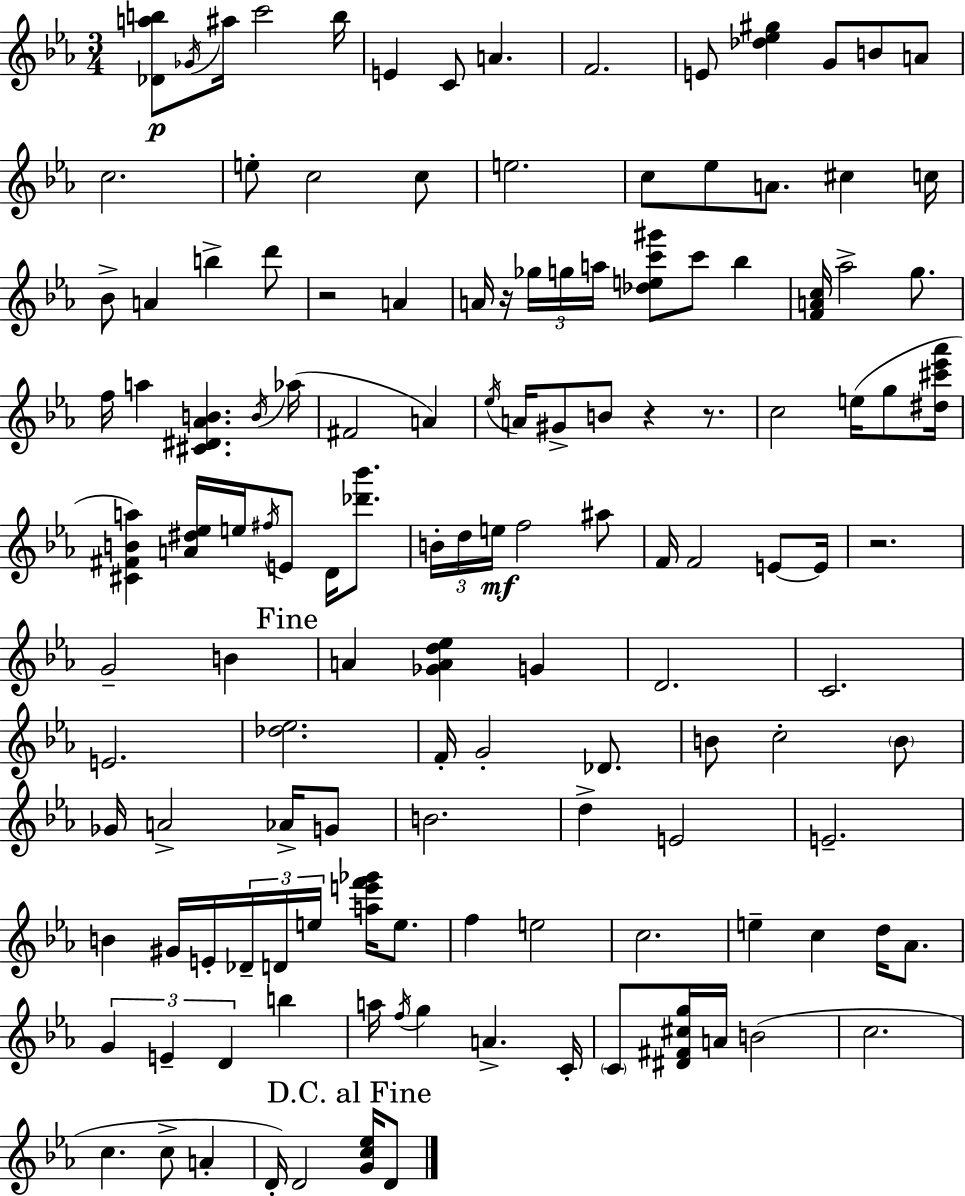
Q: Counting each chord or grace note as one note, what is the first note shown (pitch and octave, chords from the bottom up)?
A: [Db4,A5,B5]